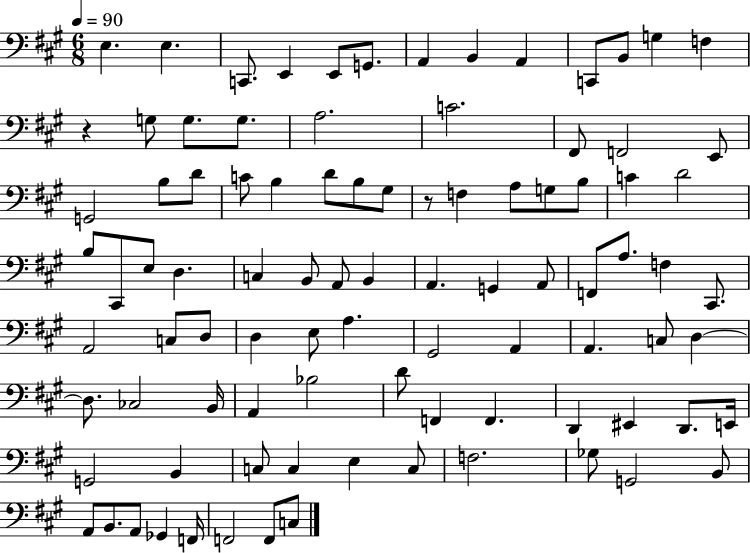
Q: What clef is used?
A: bass